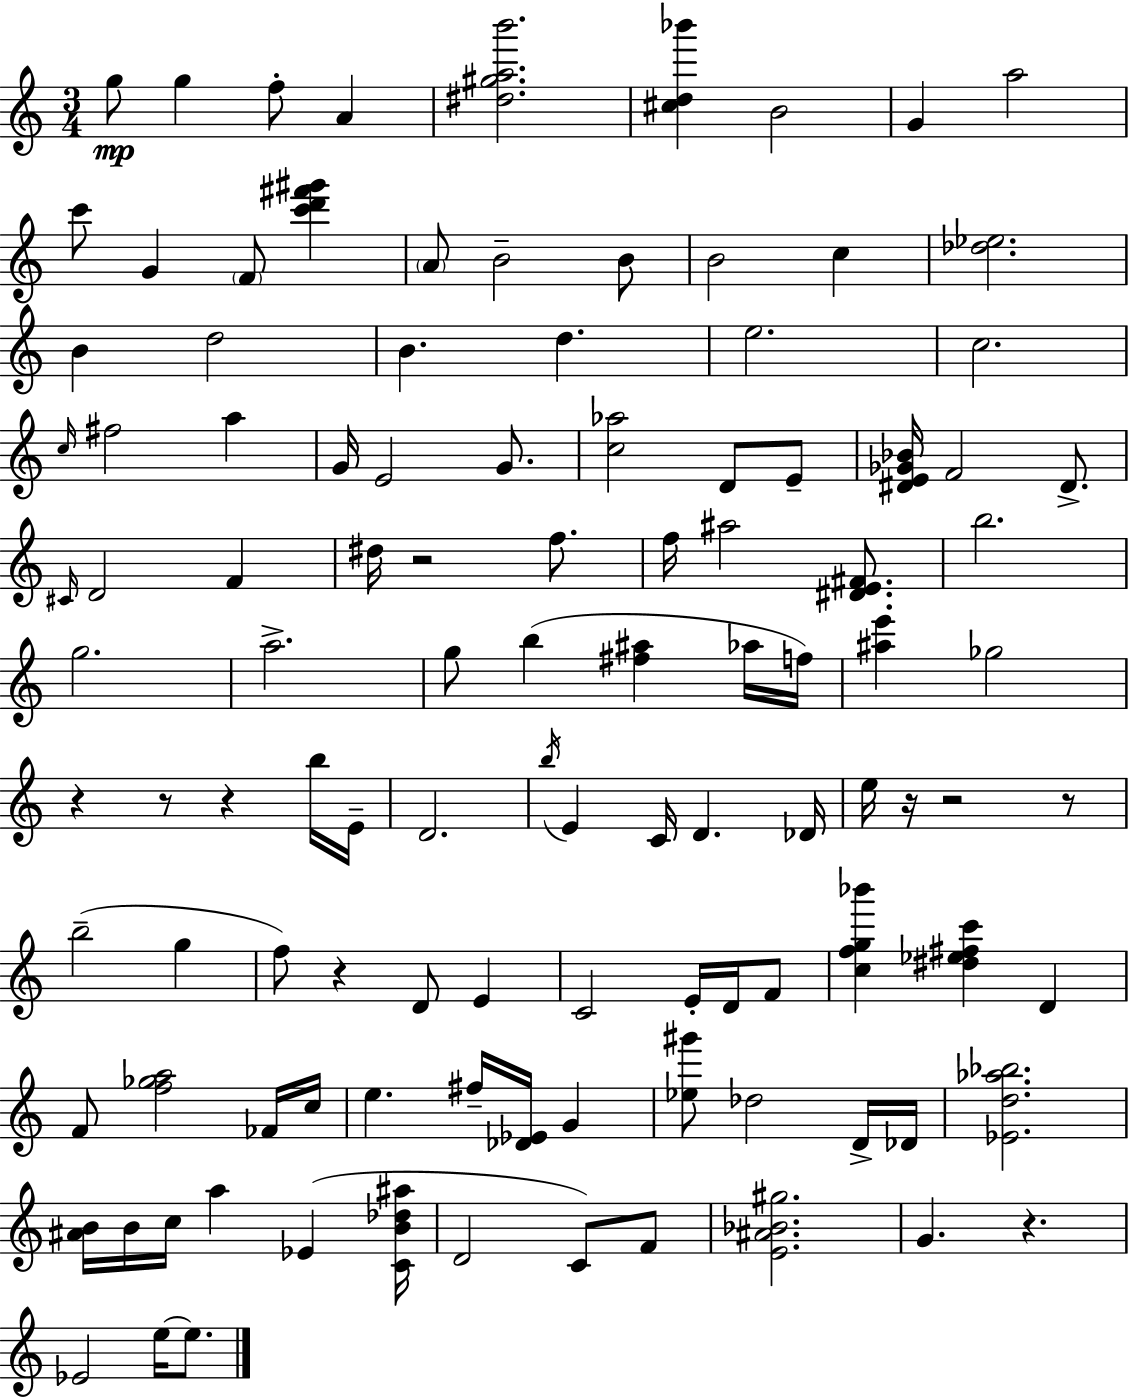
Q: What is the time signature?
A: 3/4